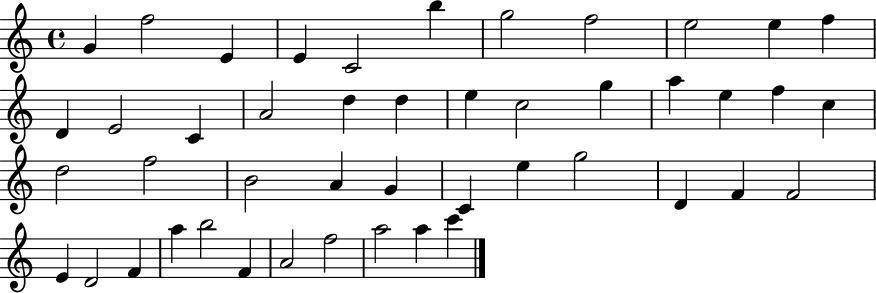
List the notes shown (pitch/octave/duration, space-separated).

G4/q F5/h E4/q E4/q C4/h B5/q G5/h F5/h E5/h E5/q F5/q D4/q E4/h C4/q A4/h D5/q D5/q E5/q C5/h G5/q A5/q E5/q F5/q C5/q D5/h F5/h B4/h A4/q G4/q C4/q E5/q G5/h D4/q F4/q F4/h E4/q D4/h F4/q A5/q B5/h F4/q A4/h F5/h A5/h A5/q C6/q